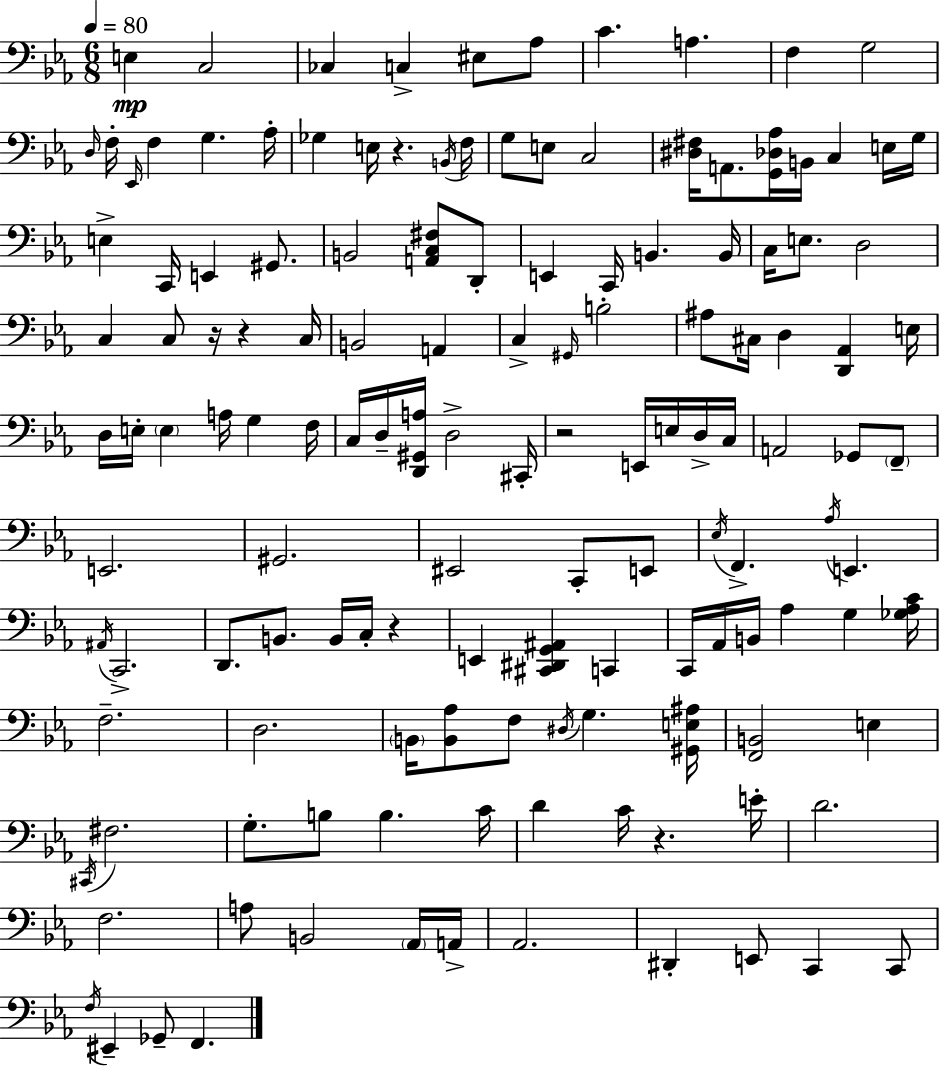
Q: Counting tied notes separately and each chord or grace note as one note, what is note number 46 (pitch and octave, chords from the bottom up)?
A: C3